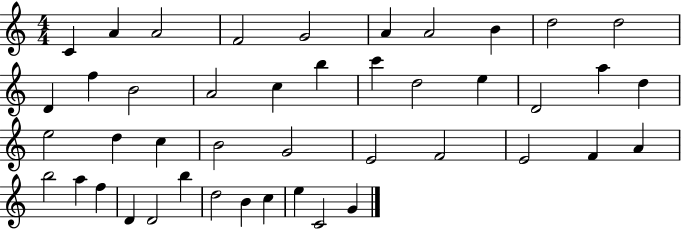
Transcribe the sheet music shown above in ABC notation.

X:1
T:
M:4/4
L:1/8
K:C
C2 A2 A4 | F4 G4 | A2 A4 B2 | d4 d4 |
D2 f2 B4 | A4 c2 b2 | c'2 d4 e2 | D4 a2 d2 |
e4 d2 c2 | B4 G4 | E4 F4 | E4 F2 A2 |
b4 a2 f2 | D2 D4 b2 | d4 B2 c2 | e2 C4 G2 |]